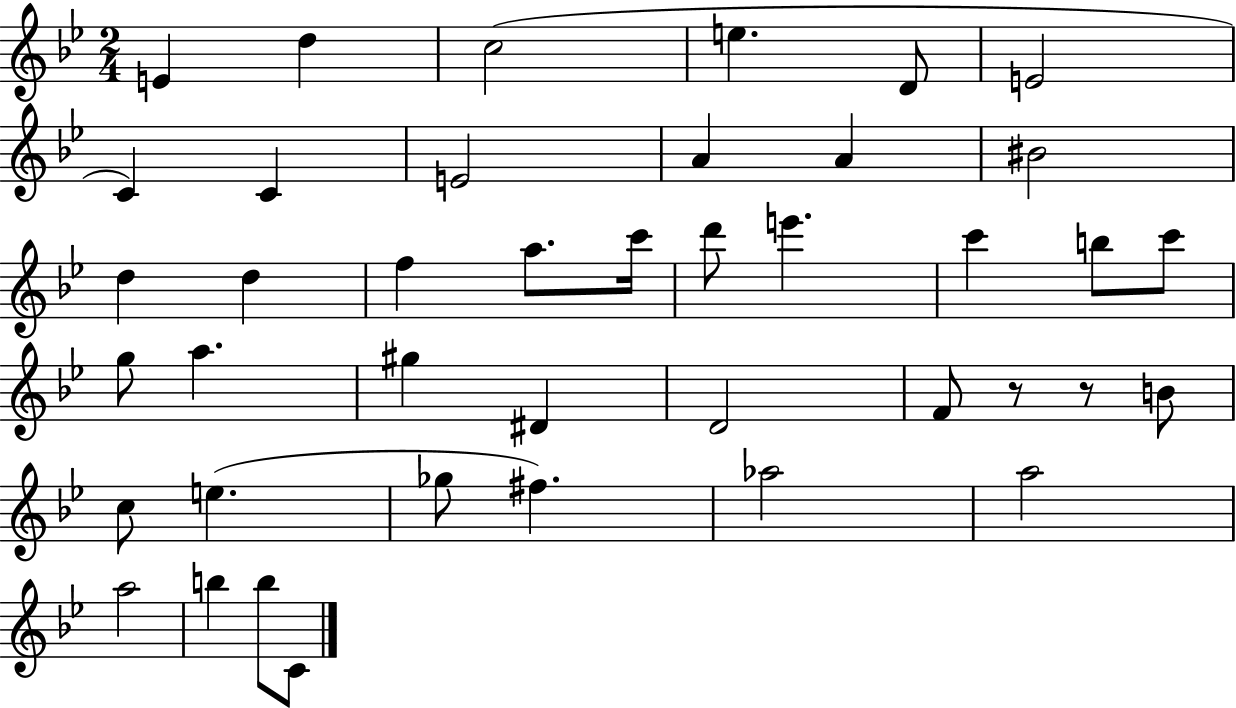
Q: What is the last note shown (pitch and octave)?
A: C4